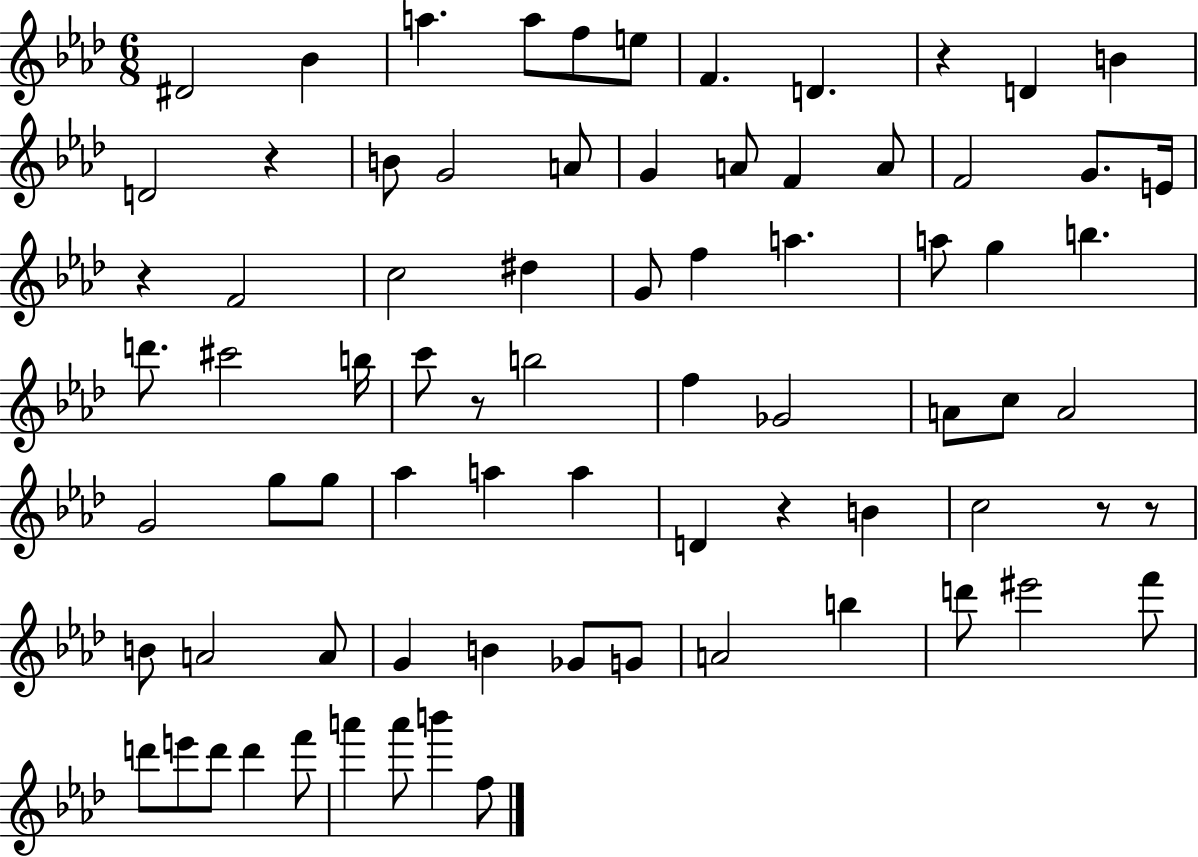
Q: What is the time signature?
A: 6/8